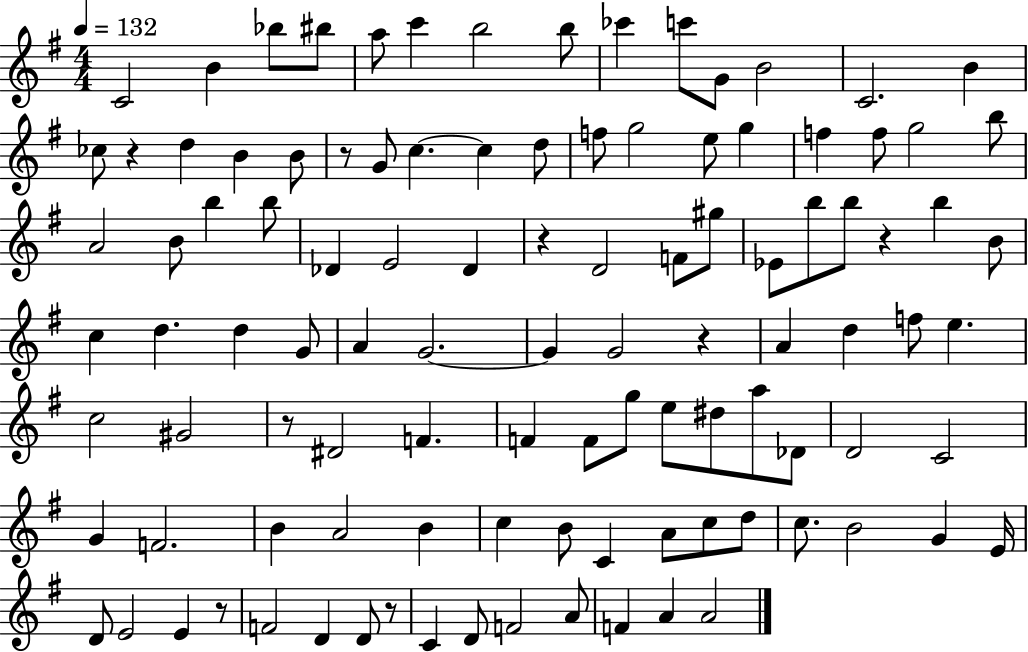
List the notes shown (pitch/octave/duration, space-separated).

C4/h B4/q Bb5/e B#5/e A5/e C6/q B5/h B5/e Cb6/q C6/e G4/e B4/h C4/h. B4/q Cb5/e R/q D5/q B4/q B4/e R/e G4/e C5/q. C5/q D5/e F5/e G5/h E5/e G5/q F5/q F5/e G5/h B5/e A4/h B4/e B5/q B5/e Db4/q E4/h Db4/q R/q D4/h F4/e G#5/e Eb4/e B5/e B5/e R/q B5/q B4/e C5/q D5/q. D5/q G4/e A4/q G4/h. G4/q G4/h R/q A4/q D5/q F5/e E5/q. C5/h G#4/h R/e D#4/h F4/q. F4/q F4/e G5/e E5/e D#5/e A5/e Db4/e D4/h C4/h G4/q F4/h. B4/q A4/h B4/q C5/q B4/e C4/q A4/e C5/e D5/e C5/e. B4/h G4/q E4/s D4/e E4/h E4/q R/e F4/h D4/q D4/e R/e C4/q D4/e F4/h A4/e F4/q A4/q A4/h